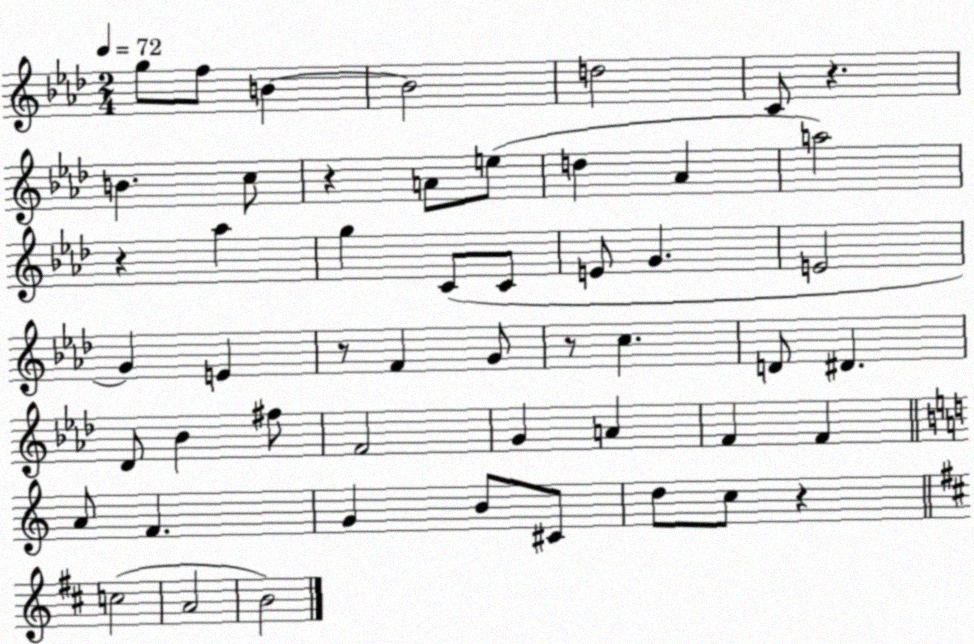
X:1
T:
M:2/4
L:1/8
Q:1/4=72
K:Ab
g f =B2- | =B4 | =d4 | C z3 |
=B3 c | z2 =A (=e | =d2 A2 | =a4) |
z2 a2 | g2 (C C | =E G3 | =E4 |
G2) =E2 | z F2 G | z c3 | =D ^D3 |
D B2 ^f | F4 | G2 =A2 | F2 F2 ||
K:C
A F3 | G2 B ^C | d c z2 ||
K:Bm
(=c4 | A4 | B4) |]